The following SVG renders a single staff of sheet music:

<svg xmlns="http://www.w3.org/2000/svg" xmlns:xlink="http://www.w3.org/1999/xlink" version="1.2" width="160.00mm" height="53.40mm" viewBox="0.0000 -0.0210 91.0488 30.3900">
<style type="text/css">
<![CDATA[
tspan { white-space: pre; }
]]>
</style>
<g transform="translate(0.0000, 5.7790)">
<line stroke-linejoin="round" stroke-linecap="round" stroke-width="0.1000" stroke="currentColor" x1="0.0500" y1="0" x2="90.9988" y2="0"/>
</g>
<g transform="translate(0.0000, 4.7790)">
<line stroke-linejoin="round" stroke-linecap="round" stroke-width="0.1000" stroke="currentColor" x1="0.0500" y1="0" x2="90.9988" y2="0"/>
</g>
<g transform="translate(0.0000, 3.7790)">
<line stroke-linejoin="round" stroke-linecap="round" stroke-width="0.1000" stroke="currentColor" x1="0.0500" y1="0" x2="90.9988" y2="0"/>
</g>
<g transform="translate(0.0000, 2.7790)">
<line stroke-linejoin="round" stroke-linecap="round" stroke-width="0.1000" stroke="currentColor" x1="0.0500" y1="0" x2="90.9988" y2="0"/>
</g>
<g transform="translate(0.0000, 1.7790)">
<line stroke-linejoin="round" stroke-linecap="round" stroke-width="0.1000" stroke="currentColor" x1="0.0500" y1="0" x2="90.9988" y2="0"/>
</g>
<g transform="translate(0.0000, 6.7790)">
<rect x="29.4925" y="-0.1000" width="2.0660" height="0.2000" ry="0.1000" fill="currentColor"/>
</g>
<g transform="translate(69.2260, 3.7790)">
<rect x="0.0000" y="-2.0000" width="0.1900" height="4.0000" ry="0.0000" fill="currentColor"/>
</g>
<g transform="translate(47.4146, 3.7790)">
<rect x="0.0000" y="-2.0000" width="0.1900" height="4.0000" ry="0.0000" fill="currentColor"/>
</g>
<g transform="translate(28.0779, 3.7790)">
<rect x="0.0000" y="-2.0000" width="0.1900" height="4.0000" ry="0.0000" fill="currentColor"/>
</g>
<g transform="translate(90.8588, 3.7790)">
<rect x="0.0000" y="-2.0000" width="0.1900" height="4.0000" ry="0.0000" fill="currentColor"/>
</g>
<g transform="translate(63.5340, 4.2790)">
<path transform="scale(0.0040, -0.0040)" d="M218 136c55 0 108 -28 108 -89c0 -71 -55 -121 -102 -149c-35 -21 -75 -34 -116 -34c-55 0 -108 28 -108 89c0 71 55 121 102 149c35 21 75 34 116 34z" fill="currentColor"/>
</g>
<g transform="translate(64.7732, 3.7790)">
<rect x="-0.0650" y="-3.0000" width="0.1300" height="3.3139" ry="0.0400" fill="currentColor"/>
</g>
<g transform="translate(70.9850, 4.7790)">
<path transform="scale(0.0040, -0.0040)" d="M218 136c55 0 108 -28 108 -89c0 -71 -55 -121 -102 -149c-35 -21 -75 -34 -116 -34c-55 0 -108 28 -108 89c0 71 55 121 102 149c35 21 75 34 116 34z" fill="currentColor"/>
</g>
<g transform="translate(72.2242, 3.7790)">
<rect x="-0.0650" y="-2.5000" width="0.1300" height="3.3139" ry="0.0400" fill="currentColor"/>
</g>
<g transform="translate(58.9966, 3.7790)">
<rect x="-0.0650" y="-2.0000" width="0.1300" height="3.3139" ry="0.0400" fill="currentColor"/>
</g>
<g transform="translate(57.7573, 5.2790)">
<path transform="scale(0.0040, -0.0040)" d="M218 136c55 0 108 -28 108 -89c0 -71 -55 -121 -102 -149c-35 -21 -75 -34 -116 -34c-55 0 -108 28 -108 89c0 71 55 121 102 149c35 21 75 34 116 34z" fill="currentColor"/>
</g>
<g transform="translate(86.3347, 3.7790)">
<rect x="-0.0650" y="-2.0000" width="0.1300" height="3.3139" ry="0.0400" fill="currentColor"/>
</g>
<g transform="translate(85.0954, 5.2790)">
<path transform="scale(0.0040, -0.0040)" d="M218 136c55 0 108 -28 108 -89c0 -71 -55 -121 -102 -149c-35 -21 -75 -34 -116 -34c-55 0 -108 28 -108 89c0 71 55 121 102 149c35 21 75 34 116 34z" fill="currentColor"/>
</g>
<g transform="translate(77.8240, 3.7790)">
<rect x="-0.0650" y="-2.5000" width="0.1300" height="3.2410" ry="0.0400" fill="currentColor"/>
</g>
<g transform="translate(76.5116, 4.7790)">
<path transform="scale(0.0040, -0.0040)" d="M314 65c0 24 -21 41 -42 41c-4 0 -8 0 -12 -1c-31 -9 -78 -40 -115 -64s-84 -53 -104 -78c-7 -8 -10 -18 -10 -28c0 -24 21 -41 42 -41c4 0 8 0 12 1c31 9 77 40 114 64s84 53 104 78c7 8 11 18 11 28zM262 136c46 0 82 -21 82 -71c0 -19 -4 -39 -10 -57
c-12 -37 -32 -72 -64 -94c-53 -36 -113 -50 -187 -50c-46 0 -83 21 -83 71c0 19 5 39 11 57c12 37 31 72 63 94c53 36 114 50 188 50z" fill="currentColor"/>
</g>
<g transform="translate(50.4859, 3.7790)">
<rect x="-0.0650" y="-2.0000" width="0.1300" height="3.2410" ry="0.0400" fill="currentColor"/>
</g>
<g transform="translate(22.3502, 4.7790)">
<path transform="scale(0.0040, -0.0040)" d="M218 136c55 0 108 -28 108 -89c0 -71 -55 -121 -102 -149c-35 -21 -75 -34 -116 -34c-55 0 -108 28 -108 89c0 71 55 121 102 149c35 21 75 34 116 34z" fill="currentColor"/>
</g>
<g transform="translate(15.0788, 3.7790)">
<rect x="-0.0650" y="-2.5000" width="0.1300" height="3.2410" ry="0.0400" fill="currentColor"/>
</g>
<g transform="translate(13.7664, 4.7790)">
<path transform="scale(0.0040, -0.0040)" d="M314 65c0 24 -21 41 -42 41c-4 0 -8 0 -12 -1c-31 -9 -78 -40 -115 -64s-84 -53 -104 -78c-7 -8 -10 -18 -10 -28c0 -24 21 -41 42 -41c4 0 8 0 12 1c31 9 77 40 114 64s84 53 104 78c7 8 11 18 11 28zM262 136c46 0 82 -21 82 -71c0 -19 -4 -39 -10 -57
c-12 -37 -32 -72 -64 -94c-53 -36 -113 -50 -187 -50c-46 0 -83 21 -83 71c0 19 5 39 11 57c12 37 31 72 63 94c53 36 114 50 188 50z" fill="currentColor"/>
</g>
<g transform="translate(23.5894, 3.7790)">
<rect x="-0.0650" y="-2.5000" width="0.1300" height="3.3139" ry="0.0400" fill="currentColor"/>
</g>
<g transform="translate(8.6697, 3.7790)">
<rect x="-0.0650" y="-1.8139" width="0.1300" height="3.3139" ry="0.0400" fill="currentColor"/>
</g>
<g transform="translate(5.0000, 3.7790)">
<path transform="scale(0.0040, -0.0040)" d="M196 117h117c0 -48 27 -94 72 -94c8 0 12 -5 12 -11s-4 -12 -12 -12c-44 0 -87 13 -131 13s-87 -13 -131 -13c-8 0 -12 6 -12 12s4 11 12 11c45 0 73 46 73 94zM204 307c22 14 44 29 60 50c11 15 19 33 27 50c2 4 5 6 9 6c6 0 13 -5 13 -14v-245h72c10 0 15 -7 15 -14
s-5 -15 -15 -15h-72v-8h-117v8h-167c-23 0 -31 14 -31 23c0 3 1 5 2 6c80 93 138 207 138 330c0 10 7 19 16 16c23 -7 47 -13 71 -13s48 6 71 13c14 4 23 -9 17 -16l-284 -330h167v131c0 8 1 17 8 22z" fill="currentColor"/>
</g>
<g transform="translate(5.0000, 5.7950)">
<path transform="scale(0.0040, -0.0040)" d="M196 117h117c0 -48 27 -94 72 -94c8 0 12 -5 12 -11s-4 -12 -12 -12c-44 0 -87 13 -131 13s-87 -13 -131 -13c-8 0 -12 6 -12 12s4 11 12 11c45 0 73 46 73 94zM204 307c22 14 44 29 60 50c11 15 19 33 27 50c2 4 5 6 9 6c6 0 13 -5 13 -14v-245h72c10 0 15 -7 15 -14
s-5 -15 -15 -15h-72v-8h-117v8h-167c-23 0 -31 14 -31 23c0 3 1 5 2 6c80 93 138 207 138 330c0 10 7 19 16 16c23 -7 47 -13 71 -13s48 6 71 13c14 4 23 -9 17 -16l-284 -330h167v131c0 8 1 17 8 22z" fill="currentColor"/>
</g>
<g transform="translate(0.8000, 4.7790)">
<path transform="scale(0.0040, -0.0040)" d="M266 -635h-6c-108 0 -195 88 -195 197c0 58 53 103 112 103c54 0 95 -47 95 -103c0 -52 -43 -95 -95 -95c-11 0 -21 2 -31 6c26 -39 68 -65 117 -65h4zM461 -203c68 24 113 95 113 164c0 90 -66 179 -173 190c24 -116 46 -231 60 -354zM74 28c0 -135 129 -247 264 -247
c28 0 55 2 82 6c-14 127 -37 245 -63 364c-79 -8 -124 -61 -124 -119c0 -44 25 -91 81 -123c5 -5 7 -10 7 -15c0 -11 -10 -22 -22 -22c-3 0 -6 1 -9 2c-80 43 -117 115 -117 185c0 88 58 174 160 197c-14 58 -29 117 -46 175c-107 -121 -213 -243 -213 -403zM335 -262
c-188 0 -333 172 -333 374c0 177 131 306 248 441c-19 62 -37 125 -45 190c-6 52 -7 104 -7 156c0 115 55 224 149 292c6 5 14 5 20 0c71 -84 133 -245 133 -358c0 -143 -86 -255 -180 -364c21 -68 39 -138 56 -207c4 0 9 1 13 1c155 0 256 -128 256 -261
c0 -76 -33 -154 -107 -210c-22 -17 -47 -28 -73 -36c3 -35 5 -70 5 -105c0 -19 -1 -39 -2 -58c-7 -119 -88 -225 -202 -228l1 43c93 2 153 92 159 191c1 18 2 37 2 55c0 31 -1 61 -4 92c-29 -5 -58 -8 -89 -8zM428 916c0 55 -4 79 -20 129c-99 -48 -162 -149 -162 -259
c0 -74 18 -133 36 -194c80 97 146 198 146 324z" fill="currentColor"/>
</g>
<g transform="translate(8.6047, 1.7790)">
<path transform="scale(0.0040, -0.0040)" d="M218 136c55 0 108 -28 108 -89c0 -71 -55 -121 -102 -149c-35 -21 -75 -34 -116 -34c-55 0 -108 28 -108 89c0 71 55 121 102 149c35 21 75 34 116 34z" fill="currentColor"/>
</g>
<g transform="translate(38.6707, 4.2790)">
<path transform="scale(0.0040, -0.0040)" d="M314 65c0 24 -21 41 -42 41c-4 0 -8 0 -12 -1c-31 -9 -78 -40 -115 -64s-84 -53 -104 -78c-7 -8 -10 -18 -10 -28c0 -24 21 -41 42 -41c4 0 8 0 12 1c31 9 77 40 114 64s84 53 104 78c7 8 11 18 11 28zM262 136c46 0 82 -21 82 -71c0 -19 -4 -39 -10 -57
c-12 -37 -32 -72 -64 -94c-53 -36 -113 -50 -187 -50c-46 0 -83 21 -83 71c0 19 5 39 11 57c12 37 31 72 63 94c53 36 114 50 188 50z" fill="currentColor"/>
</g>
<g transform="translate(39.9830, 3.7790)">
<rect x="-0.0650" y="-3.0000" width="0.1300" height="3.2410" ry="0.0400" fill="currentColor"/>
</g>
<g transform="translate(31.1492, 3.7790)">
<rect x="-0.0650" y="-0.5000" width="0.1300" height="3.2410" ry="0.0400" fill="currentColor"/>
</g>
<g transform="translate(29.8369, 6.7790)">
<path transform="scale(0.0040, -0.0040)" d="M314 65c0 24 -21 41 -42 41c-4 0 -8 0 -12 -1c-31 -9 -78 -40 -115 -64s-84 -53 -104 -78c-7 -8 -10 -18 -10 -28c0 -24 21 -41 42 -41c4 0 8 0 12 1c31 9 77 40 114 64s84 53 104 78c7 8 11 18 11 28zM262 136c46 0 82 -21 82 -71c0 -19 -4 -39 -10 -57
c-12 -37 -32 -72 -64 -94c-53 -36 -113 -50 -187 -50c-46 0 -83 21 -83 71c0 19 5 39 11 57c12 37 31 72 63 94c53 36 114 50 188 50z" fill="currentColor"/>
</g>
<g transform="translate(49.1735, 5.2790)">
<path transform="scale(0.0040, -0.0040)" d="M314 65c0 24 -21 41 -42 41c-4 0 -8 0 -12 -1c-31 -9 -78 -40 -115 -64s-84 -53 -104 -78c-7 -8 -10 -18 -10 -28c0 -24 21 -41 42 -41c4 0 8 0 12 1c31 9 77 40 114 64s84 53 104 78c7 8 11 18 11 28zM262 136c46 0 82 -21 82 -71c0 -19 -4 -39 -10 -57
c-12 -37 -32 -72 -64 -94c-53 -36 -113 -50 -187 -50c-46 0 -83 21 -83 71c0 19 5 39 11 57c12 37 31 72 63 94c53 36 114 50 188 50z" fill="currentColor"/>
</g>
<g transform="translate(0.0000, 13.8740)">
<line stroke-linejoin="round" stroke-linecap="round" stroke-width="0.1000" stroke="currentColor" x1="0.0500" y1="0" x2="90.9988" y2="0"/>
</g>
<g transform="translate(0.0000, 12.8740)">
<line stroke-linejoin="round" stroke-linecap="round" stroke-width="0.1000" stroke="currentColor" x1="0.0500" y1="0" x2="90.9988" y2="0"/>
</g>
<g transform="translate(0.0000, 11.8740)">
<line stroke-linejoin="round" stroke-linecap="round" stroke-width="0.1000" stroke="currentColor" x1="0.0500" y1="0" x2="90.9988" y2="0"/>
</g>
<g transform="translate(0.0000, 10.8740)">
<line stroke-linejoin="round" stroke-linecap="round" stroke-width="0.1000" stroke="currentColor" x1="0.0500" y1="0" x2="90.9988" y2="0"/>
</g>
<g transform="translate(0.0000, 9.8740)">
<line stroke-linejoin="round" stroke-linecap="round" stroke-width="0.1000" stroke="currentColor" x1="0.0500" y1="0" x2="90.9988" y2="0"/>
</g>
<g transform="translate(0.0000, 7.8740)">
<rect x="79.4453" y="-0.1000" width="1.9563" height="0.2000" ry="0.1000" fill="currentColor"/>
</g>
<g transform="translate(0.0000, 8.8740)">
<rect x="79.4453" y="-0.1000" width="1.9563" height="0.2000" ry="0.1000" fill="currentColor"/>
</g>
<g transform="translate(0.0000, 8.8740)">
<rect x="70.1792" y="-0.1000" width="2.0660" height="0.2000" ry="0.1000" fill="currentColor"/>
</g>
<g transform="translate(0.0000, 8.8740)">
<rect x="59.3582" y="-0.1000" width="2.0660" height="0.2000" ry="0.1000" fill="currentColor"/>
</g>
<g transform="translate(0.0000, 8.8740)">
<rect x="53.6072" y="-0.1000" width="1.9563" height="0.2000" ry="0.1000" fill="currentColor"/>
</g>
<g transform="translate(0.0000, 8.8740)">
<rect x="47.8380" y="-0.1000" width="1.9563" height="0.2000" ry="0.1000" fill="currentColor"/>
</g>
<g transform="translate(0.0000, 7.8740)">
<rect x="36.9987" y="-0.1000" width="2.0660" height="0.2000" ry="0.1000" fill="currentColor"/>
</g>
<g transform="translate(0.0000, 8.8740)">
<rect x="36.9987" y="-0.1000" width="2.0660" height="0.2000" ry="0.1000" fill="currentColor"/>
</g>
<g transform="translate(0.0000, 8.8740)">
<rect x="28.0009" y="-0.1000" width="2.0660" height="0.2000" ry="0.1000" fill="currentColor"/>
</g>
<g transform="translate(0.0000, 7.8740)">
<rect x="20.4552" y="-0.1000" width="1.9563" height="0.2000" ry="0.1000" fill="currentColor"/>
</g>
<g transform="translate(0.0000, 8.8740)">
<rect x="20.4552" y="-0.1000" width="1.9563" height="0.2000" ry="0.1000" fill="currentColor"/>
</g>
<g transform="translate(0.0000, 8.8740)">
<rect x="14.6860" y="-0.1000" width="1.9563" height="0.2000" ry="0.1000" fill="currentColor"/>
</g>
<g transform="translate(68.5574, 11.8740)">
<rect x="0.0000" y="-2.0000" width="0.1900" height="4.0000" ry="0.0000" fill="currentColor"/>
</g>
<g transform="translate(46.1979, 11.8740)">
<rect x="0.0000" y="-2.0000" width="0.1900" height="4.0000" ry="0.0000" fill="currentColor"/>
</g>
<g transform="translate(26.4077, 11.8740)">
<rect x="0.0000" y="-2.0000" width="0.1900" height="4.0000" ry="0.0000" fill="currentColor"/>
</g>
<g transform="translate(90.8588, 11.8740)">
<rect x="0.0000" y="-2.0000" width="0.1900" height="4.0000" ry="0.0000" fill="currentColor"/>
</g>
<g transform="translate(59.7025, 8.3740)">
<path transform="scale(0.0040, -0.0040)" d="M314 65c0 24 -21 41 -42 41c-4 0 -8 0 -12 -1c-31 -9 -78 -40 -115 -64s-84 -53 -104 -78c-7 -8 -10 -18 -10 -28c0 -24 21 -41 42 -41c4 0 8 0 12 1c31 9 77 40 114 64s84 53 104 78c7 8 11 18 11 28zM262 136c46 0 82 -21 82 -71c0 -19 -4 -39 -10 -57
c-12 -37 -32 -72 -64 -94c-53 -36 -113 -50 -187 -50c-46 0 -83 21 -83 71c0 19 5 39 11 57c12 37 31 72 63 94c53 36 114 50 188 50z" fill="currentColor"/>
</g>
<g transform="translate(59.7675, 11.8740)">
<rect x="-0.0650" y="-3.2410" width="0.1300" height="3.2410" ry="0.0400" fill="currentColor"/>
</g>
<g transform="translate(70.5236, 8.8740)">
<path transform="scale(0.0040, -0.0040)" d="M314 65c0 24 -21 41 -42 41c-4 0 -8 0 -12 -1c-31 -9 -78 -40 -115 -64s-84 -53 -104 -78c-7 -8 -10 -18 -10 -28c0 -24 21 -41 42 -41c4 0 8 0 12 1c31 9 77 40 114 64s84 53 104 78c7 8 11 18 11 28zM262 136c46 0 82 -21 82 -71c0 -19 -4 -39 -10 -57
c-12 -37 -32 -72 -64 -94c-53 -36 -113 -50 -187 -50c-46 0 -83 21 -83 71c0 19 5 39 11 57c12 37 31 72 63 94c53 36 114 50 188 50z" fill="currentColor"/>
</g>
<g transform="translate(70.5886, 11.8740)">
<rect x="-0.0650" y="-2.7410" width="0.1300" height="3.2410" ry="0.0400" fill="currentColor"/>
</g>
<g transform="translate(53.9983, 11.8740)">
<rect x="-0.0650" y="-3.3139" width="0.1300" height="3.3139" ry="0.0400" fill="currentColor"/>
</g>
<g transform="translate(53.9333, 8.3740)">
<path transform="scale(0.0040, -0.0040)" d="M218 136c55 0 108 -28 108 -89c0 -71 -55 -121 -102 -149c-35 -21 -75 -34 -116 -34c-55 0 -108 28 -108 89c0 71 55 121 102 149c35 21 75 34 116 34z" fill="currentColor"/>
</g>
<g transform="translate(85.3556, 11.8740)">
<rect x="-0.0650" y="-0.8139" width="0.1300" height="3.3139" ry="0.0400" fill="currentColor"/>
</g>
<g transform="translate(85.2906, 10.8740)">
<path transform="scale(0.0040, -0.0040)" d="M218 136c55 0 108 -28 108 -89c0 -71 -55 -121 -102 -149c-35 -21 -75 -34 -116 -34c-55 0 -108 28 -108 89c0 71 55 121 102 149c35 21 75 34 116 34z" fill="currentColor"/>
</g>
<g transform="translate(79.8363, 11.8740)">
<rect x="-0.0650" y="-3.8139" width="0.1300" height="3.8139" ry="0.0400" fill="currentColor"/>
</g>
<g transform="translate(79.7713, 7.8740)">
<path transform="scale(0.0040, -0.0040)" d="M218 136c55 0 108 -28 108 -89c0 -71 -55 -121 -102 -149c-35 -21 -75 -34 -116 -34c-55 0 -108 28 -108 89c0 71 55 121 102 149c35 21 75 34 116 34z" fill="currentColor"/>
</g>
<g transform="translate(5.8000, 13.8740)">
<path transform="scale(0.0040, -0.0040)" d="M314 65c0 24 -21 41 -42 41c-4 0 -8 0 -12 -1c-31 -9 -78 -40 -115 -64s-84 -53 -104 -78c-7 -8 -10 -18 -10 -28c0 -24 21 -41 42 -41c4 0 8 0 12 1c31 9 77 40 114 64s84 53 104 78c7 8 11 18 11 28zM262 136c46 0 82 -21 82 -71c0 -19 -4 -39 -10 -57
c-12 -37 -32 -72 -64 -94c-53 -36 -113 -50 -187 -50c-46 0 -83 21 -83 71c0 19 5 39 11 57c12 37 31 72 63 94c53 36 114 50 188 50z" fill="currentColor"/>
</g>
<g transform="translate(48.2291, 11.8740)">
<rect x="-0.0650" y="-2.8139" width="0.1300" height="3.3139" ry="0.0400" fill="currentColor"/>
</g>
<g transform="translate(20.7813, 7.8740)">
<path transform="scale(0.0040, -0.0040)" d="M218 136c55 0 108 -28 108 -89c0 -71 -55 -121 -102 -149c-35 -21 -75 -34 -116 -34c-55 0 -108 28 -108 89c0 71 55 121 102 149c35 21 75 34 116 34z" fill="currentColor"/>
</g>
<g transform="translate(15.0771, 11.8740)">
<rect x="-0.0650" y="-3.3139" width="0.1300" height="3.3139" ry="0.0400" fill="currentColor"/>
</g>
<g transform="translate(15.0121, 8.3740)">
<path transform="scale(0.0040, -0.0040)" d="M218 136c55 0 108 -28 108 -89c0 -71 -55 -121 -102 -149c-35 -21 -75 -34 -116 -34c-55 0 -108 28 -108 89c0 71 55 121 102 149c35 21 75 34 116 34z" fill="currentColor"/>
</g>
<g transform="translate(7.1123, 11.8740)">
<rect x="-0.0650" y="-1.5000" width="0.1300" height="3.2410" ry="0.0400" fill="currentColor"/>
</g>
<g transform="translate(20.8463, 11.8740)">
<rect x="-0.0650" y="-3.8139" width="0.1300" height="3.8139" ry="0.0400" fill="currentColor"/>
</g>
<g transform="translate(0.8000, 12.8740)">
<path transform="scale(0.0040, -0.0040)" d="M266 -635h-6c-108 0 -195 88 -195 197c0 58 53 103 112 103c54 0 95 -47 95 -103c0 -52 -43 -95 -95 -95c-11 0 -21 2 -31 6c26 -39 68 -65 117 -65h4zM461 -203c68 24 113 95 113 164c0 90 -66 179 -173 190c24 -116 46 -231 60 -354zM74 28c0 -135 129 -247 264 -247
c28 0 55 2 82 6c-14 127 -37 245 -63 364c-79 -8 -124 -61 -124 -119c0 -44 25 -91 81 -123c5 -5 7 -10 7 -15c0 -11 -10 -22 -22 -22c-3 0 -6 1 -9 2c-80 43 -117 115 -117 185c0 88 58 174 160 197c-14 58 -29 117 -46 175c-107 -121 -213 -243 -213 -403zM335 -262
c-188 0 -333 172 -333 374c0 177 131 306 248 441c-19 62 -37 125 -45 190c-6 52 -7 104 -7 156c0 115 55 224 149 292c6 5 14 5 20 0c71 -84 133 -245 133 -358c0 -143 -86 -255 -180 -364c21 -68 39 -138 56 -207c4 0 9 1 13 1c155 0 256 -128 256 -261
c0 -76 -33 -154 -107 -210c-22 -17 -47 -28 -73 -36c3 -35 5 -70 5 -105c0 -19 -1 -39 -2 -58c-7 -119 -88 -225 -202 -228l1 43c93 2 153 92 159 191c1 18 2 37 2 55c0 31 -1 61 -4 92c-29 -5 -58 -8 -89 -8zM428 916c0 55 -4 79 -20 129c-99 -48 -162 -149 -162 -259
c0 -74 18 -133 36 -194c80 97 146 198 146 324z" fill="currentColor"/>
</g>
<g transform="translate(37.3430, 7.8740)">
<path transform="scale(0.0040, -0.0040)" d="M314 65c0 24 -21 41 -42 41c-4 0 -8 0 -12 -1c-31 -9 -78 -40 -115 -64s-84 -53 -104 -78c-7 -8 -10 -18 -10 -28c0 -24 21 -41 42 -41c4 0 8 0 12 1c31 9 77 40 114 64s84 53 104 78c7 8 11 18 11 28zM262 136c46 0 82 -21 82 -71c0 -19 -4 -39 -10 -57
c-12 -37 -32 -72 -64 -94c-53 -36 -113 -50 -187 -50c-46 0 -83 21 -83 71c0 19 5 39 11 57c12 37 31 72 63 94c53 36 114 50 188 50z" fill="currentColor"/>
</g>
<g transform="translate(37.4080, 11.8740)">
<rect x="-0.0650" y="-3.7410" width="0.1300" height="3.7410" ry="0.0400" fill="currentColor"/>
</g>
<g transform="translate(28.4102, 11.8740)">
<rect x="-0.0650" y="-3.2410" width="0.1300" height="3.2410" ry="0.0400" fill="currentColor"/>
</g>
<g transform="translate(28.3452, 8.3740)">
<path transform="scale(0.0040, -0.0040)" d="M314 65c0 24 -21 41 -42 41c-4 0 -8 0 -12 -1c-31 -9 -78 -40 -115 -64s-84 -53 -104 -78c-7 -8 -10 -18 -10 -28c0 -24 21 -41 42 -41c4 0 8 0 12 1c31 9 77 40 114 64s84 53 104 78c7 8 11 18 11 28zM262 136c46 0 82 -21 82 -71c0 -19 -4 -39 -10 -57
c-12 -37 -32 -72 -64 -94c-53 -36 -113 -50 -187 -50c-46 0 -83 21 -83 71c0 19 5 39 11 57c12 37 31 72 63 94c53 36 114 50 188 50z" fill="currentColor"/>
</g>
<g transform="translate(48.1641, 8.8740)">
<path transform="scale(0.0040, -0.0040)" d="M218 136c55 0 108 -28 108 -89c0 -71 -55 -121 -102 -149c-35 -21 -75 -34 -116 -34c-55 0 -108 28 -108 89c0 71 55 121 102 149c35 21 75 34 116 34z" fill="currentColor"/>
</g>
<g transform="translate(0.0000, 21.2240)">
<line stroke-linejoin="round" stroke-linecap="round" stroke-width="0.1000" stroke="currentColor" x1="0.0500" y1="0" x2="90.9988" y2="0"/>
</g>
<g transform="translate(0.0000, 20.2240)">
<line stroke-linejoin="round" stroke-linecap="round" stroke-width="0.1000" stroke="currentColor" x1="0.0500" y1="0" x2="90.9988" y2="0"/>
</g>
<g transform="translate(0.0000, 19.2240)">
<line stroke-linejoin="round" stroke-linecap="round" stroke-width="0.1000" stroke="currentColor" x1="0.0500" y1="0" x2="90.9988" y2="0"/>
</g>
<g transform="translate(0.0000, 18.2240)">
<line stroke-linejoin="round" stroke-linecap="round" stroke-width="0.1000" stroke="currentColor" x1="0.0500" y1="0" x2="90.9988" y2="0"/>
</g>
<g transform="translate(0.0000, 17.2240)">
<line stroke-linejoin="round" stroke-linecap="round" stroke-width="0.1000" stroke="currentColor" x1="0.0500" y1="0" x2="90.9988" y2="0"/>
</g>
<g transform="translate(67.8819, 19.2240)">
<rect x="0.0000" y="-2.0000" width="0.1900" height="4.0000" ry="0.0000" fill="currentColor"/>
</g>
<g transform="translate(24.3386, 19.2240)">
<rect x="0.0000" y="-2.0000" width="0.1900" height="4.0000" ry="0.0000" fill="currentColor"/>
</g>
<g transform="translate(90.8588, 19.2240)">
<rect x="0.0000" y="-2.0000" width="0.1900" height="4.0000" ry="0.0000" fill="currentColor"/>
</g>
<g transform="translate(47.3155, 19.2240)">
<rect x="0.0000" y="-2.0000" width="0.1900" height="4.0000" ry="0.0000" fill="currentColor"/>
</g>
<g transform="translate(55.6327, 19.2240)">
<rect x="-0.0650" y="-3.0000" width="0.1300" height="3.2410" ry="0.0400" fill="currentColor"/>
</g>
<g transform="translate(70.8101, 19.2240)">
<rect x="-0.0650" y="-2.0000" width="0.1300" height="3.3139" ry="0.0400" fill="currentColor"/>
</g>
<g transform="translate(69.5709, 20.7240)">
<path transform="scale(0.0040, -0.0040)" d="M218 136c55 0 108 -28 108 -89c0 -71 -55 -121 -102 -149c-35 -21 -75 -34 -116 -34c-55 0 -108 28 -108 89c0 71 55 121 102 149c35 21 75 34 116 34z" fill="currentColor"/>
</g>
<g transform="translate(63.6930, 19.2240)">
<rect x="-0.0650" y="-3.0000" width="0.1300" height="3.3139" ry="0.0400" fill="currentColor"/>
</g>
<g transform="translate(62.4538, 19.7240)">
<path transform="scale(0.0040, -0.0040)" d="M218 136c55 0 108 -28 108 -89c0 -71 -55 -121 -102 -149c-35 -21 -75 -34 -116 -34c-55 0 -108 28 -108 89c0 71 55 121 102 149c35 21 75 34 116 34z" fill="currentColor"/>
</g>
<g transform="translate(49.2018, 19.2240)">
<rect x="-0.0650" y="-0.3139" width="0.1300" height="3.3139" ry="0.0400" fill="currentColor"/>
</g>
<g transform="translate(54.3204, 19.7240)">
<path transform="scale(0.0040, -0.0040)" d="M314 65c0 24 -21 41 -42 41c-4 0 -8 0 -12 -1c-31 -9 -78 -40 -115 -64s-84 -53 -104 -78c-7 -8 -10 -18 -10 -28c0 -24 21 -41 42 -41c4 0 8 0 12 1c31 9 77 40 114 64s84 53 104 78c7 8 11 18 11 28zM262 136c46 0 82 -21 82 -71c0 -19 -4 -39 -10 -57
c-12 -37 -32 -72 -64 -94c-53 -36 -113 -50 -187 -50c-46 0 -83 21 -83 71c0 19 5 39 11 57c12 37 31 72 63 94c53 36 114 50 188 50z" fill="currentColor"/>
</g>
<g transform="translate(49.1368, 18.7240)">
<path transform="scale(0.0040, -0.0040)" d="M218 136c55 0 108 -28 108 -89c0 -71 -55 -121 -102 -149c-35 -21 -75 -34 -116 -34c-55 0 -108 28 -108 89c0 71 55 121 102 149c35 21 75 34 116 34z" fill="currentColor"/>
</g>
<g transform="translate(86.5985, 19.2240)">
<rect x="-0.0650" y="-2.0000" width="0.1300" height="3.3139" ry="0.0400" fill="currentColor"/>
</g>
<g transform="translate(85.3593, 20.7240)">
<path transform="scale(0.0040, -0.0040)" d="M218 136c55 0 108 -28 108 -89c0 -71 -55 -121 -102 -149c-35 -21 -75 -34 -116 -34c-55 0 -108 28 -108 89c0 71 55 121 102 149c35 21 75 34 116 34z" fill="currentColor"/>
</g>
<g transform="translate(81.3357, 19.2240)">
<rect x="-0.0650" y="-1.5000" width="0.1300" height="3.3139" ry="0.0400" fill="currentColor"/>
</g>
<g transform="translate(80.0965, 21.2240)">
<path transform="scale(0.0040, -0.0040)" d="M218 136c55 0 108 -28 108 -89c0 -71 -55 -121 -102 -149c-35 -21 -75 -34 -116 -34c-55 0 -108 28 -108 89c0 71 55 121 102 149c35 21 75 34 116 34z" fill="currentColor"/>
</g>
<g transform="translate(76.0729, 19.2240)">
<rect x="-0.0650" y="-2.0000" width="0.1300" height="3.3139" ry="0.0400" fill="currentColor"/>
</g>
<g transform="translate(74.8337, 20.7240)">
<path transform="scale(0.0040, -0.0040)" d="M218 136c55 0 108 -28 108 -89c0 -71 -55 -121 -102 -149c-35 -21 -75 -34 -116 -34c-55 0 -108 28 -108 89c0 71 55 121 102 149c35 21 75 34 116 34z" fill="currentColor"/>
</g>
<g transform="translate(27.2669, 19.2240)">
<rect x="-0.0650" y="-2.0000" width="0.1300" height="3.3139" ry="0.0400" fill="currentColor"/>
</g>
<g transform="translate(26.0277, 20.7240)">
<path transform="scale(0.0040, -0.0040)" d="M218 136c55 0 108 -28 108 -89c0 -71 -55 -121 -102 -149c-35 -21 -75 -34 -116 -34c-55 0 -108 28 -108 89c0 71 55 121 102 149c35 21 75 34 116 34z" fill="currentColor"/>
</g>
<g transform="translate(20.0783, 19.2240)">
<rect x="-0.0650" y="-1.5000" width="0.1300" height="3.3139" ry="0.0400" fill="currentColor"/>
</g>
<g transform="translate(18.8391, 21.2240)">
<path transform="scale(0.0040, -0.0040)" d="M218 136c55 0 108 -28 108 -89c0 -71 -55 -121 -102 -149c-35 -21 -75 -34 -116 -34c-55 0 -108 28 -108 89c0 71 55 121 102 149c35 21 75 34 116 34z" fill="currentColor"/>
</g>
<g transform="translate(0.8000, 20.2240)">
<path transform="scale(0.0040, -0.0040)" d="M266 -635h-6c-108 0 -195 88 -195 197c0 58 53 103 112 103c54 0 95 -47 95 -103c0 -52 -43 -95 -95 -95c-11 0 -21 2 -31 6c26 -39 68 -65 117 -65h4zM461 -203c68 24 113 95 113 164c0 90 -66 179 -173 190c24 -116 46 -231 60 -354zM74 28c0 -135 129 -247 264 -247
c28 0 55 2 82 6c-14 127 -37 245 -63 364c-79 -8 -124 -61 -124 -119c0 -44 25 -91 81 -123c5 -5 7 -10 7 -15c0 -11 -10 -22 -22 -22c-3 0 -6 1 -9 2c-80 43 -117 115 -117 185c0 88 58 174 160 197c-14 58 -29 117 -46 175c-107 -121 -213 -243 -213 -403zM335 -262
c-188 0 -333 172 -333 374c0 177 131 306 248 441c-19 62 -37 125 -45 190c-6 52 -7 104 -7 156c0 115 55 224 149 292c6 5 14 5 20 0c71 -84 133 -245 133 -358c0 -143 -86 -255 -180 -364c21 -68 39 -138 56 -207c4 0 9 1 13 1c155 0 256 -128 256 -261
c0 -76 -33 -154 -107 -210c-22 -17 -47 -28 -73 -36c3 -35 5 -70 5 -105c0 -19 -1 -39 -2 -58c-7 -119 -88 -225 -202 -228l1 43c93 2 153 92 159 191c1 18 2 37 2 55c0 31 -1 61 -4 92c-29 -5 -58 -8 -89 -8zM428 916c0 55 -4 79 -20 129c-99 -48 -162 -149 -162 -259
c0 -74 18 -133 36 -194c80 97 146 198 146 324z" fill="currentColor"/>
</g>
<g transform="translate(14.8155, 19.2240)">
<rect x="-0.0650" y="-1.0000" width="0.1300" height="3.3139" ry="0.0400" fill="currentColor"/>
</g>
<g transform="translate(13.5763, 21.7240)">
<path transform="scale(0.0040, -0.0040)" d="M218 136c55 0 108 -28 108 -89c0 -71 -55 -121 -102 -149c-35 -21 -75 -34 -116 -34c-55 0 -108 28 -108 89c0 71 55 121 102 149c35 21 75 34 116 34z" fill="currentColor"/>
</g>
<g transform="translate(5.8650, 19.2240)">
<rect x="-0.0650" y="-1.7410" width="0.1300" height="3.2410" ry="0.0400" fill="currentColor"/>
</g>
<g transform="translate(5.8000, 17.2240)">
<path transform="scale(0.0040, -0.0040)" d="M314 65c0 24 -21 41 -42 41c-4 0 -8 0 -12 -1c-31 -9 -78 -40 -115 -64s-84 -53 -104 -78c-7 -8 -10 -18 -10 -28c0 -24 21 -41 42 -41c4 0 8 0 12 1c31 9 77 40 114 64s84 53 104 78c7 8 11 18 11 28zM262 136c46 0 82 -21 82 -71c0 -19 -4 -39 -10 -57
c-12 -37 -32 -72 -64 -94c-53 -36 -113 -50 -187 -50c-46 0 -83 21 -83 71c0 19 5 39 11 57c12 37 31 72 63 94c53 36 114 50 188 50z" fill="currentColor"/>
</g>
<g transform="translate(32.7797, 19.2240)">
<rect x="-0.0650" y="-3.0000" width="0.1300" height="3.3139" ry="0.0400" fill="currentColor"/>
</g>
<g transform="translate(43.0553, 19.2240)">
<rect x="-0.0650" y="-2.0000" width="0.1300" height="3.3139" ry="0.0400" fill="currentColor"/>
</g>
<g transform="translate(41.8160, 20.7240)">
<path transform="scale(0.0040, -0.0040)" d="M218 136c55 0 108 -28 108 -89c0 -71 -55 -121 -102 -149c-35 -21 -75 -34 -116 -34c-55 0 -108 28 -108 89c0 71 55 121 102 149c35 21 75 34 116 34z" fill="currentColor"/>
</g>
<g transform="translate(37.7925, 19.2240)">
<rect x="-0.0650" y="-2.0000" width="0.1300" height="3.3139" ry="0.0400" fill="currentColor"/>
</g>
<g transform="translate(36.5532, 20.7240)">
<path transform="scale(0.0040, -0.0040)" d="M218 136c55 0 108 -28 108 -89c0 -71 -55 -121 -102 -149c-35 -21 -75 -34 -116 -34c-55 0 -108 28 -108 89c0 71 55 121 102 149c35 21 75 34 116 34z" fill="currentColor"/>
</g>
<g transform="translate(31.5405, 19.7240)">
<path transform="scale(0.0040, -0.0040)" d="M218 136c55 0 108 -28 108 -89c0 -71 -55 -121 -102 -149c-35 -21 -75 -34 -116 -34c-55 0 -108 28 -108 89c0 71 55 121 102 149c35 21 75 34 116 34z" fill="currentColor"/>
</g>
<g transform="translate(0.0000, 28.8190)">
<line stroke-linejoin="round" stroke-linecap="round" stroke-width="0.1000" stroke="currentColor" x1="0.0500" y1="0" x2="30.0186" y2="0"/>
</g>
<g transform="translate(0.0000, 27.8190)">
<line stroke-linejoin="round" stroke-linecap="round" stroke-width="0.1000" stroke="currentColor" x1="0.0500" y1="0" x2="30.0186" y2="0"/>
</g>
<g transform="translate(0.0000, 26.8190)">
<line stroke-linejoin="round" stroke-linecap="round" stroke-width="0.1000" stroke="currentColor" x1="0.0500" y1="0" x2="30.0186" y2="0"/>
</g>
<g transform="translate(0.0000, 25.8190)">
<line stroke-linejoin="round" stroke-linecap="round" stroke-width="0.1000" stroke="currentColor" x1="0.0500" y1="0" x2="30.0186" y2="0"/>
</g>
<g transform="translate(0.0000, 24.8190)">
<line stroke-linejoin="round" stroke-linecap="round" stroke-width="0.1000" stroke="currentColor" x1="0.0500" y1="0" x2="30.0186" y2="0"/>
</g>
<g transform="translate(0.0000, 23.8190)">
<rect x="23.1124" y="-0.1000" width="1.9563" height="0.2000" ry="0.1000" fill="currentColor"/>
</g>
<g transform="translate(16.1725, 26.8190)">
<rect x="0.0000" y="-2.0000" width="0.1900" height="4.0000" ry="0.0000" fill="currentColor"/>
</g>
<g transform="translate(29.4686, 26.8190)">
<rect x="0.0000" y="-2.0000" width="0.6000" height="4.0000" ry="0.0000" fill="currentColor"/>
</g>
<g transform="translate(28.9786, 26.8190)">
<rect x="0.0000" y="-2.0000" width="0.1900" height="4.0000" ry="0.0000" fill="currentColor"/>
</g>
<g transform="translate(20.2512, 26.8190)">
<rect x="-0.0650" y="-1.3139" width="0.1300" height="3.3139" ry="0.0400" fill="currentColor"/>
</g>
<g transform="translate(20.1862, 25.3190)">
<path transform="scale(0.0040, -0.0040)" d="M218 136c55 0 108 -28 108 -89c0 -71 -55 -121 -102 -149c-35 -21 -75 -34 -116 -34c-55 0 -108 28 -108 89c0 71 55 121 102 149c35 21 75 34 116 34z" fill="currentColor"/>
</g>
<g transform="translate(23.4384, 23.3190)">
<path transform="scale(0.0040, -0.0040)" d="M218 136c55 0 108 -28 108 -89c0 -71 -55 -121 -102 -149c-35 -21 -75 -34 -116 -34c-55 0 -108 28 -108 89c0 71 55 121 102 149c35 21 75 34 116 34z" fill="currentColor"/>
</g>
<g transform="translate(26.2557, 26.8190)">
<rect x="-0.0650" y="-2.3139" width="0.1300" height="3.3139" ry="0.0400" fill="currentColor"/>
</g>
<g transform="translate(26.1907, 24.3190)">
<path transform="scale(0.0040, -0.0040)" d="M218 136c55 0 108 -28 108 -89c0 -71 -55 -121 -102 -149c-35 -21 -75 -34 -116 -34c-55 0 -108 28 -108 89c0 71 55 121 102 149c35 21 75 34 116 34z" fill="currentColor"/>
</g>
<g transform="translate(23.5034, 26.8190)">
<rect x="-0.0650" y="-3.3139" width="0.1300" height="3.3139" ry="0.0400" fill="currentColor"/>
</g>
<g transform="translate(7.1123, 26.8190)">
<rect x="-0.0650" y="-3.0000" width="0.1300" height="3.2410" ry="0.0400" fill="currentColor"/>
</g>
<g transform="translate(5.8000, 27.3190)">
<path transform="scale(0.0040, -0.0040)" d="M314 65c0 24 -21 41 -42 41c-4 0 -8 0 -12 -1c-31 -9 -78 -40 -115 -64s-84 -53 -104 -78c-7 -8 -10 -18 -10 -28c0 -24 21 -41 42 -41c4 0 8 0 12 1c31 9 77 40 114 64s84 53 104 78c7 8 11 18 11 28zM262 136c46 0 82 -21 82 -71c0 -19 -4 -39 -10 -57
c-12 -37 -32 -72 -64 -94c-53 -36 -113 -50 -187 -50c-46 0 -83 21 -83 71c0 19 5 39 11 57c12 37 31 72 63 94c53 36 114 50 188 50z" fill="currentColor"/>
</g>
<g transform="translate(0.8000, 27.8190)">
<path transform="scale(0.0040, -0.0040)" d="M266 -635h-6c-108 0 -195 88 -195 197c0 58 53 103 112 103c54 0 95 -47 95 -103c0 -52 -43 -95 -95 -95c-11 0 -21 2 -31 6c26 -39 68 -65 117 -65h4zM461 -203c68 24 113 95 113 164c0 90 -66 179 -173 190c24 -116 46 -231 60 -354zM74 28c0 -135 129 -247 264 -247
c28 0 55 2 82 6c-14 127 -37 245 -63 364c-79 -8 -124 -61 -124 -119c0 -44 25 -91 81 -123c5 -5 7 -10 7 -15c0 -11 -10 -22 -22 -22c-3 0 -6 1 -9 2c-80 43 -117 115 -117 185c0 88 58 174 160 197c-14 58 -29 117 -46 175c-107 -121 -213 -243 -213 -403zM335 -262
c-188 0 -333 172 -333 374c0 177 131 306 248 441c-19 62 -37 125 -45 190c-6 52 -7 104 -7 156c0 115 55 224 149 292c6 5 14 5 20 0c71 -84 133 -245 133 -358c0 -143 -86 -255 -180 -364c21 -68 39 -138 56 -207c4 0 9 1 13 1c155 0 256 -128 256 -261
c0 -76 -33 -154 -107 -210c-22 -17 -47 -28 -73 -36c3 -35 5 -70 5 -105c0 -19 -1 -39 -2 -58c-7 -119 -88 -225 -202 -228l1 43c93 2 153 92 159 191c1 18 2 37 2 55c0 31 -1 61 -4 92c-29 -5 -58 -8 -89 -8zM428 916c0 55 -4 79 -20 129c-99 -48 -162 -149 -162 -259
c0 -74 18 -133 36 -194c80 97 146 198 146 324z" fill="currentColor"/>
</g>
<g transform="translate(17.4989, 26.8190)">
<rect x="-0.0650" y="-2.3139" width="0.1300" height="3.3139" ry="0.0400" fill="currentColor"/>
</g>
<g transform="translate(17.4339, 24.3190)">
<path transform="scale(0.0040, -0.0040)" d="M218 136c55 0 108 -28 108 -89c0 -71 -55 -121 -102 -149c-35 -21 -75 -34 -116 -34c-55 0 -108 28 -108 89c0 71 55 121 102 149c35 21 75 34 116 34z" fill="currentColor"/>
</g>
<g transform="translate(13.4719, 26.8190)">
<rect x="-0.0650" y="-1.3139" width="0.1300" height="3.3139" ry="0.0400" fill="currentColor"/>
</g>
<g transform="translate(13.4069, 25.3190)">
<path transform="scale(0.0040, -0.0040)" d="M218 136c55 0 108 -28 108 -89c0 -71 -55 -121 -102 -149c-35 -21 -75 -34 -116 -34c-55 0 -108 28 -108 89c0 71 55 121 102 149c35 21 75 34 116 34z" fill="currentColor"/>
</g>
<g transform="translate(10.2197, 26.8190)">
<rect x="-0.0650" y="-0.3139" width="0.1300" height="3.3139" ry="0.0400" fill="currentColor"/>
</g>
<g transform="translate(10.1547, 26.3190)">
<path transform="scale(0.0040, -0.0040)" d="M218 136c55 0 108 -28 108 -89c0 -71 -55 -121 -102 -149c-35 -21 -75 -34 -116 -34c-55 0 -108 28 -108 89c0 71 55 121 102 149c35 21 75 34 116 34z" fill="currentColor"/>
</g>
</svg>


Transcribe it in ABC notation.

X:1
T:
M:4/4
L:1/8
K:C
f2 G4 G2 | C4 A4 | F4 F2 A2 | G2 G4 F2 |
E4 b2 c'2 | b4 c'4 | a2 b2 b4 | a4 c'2 d2 |
f4 D2 E2 | F2 A2 F2 F2 | c2 A4 A2 | F2 F2 E2 F2 |
A4 c2 e2 | g2 e2 b2 g2 |]